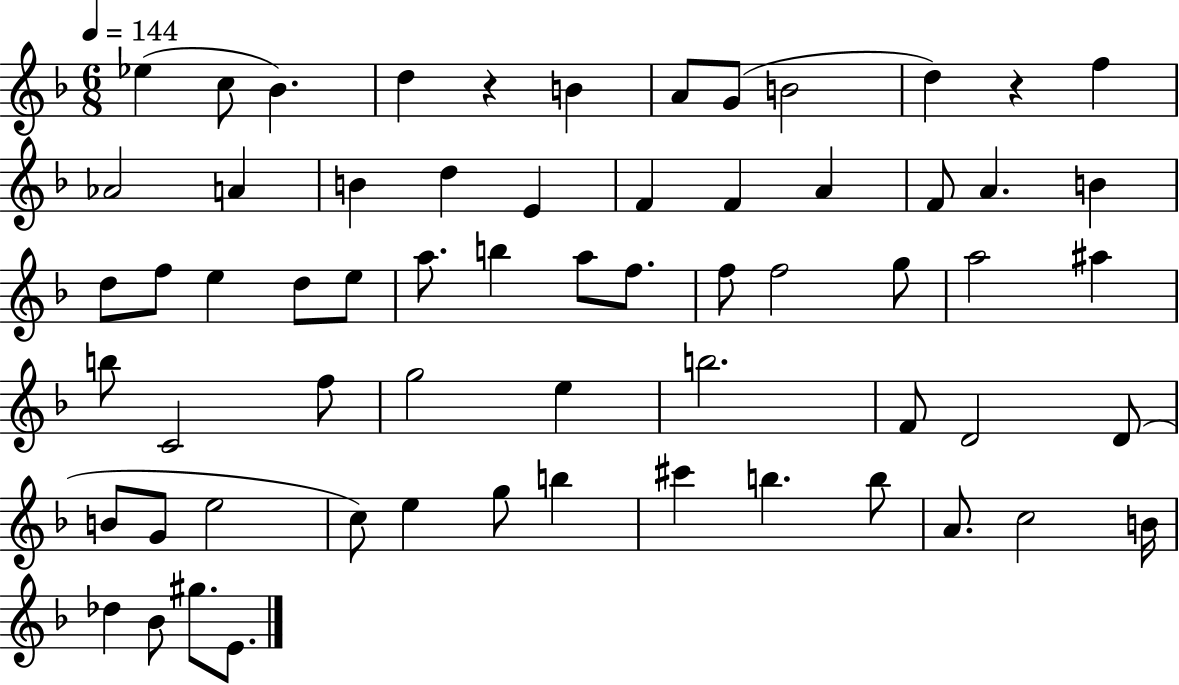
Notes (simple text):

Eb5/q C5/e Bb4/q. D5/q R/q B4/q A4/e G4/e B4/h D5/q R/q F5/q Ab4/h A4/q B4/q D5/q E4/q F4/q F4/q A4/q F4/e A4/q. B4/q D5/e F5/e E5/q D5/e E5/e A5/e. B5/q A5/e F5/e. F5/e F5/h G5/e A5/h A#5/q B5/e C4/h F5/e G5/h E5/q B5/h. F4/e D4/h D4/e B4/e G4/e E5/h C5/e E5/q G5/e B5/q C#6/q B5/q. B5/e A4/e. C5/h B4/s Db5/q Bb4/e G#5/e. E4/e.